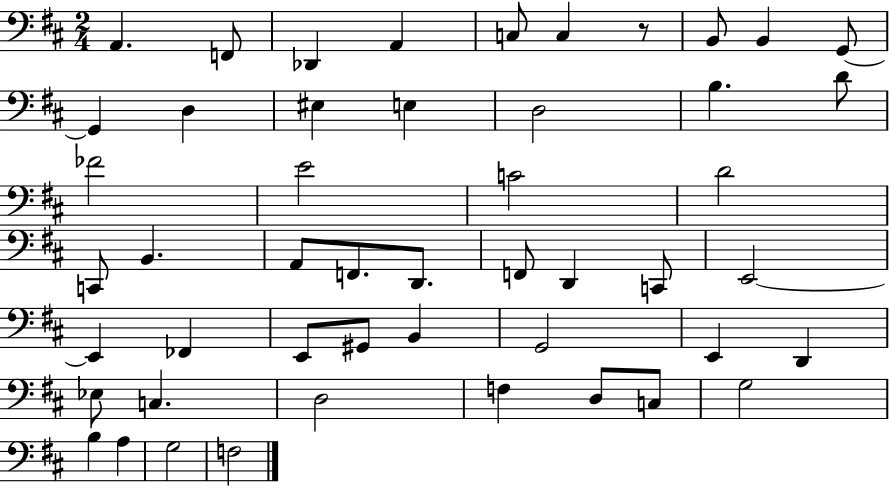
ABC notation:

X:1
T:
M:2/4
L:1/8
K:D clef=bass
A,,3 =F,, | _D,,2 A,,2 | =C, =C,2 z | B,, B,,2 G,,- |
G,,2 D,2 | ^E,2 =E,2 | D,4 | B,3 D |
_F4 | E4 | =C4 | D4 |
=C,, B,,3 | A,, =F,,3/2 D,,3/2 | =F,, D,,2 =C,, | E,,4- |
E,,2 _F,,2 | E,, ^G,, B,,2 | G,,4 | E,,2 D,,2 |
_E, =C,3 | D,4 | =F,2 D, =C, | G,4 |
B,2 A,2 | G,4 | =F,4 |]